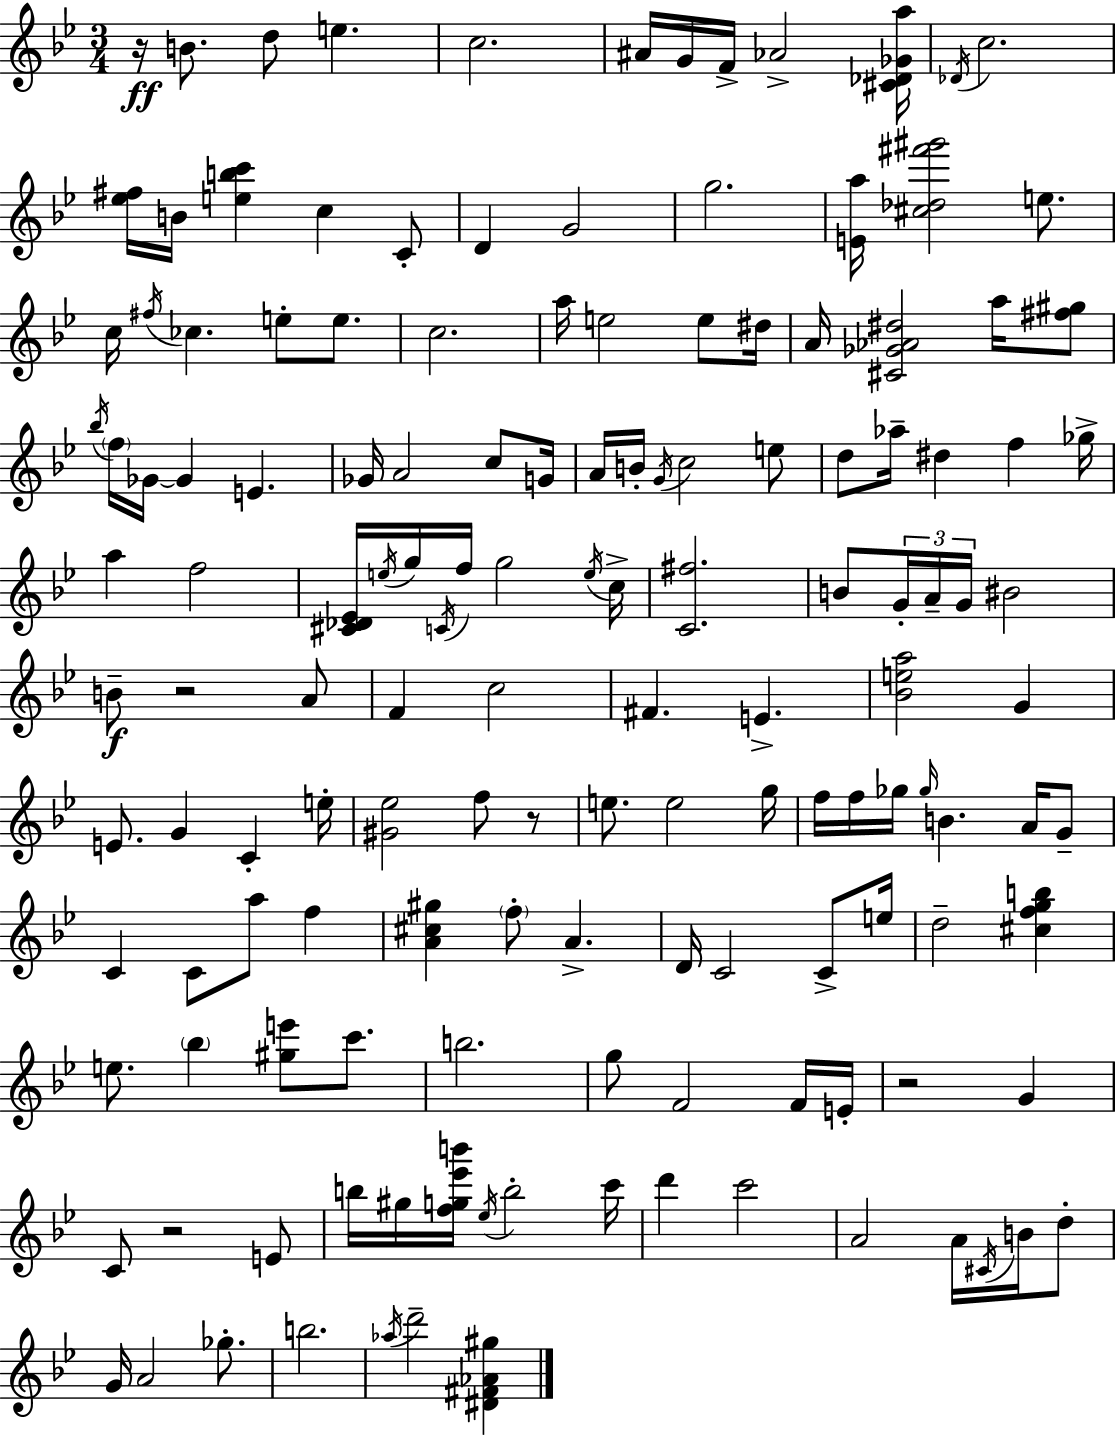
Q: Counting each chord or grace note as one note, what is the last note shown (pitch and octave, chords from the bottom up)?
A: [D#4,F#4,Ab4,G#5]